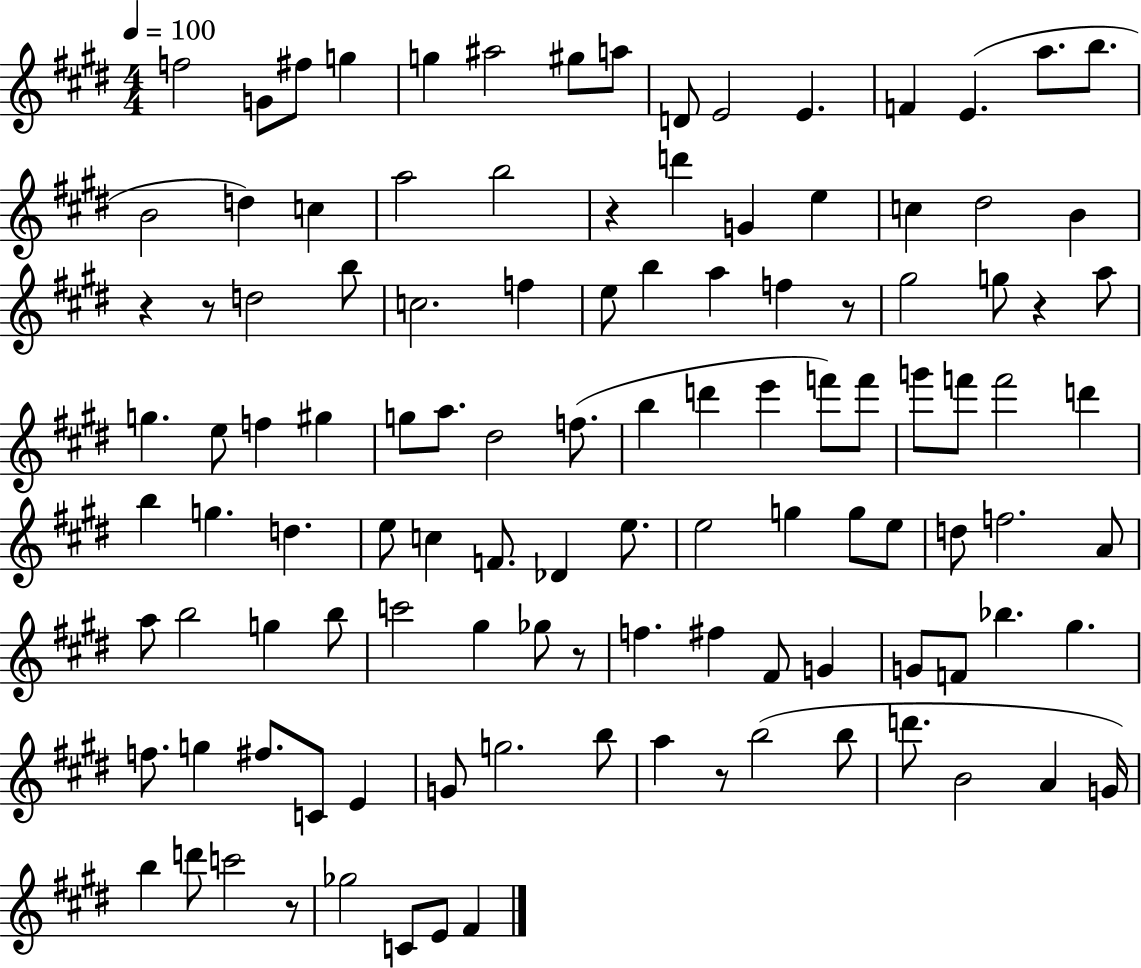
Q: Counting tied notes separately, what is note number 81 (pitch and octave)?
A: G4